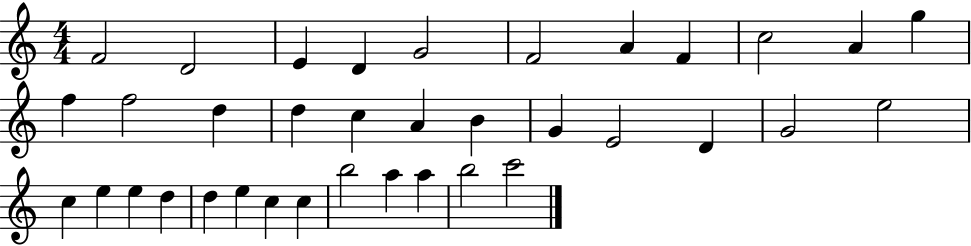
{
  \clef treble
  \numericTimeSignature
  \time 4/4
  \key c \major
  f'2 d'2 | e'4 d'4 g'2 | f'2 a'4 f'4 | c''2 a'4 g''4 | \break f''4 f''2 d''4 | d''4 c''4 a'4 b'4 | g'4 e'2 d'4 | g'2 e''2 | \break c''4 e''4 e''4 d''4 | d''4 e''4 c''4 c''4 | b''2 a''4 a''4 | b''2 c'''2 | \break \bar "|."
}